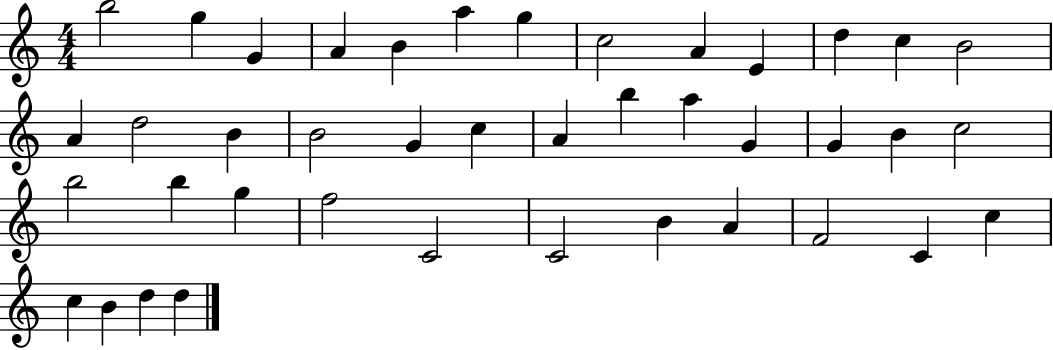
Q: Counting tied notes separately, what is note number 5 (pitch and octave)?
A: B4